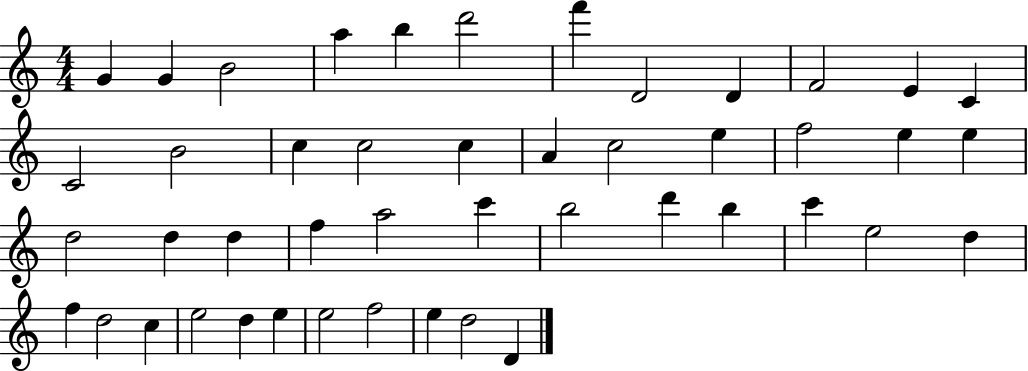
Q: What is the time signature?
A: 4/4